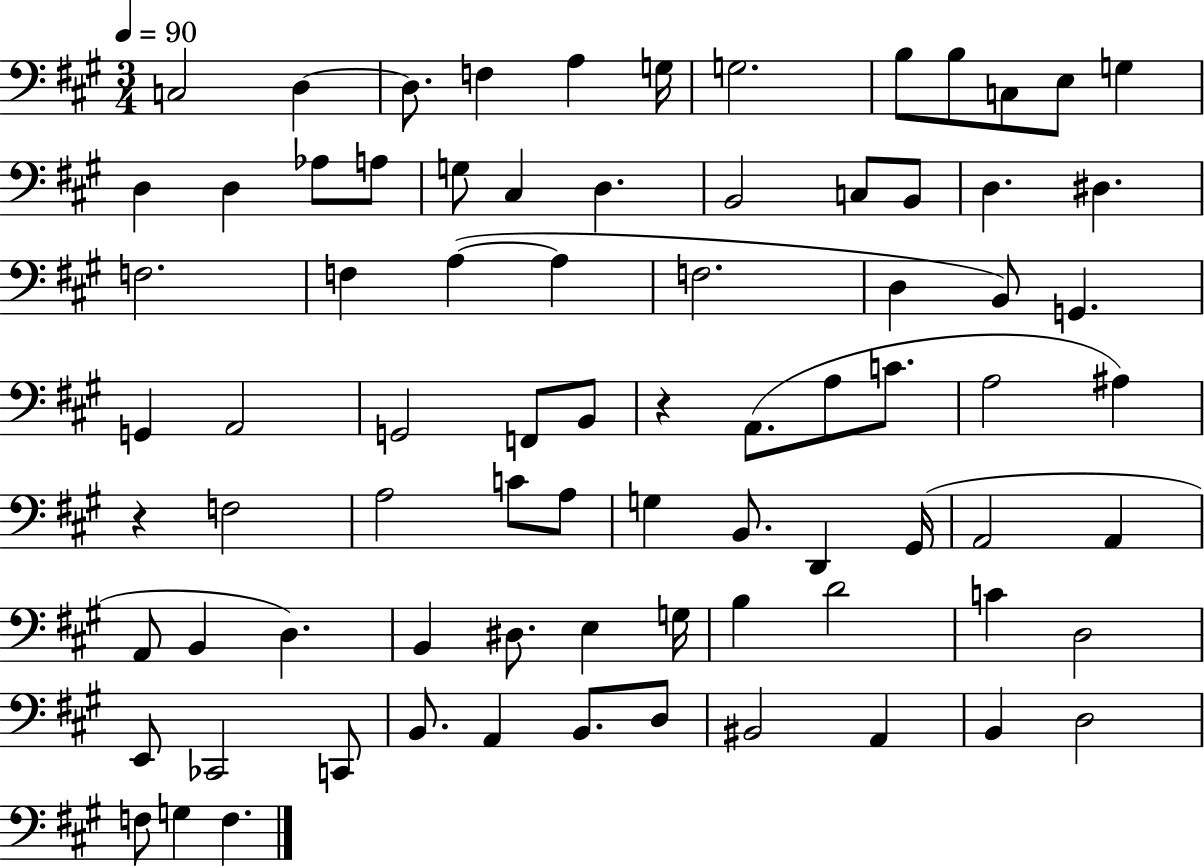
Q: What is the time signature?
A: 3/4